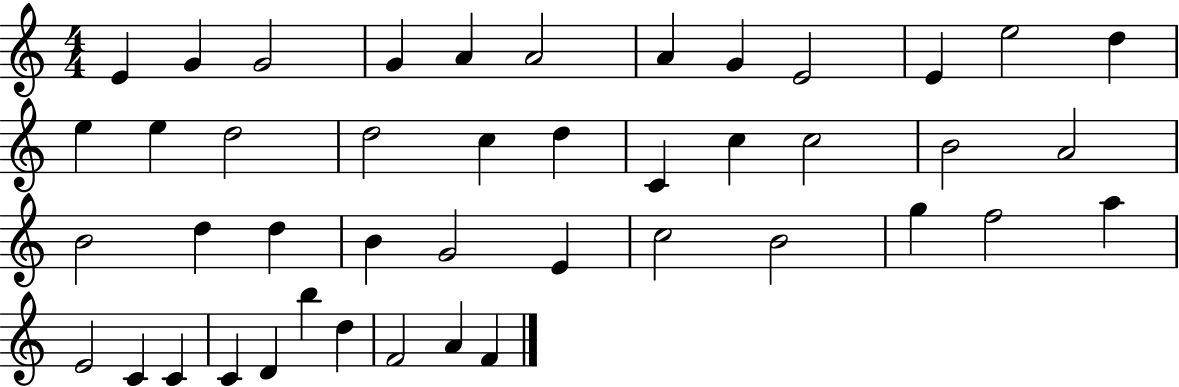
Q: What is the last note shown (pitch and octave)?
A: F4